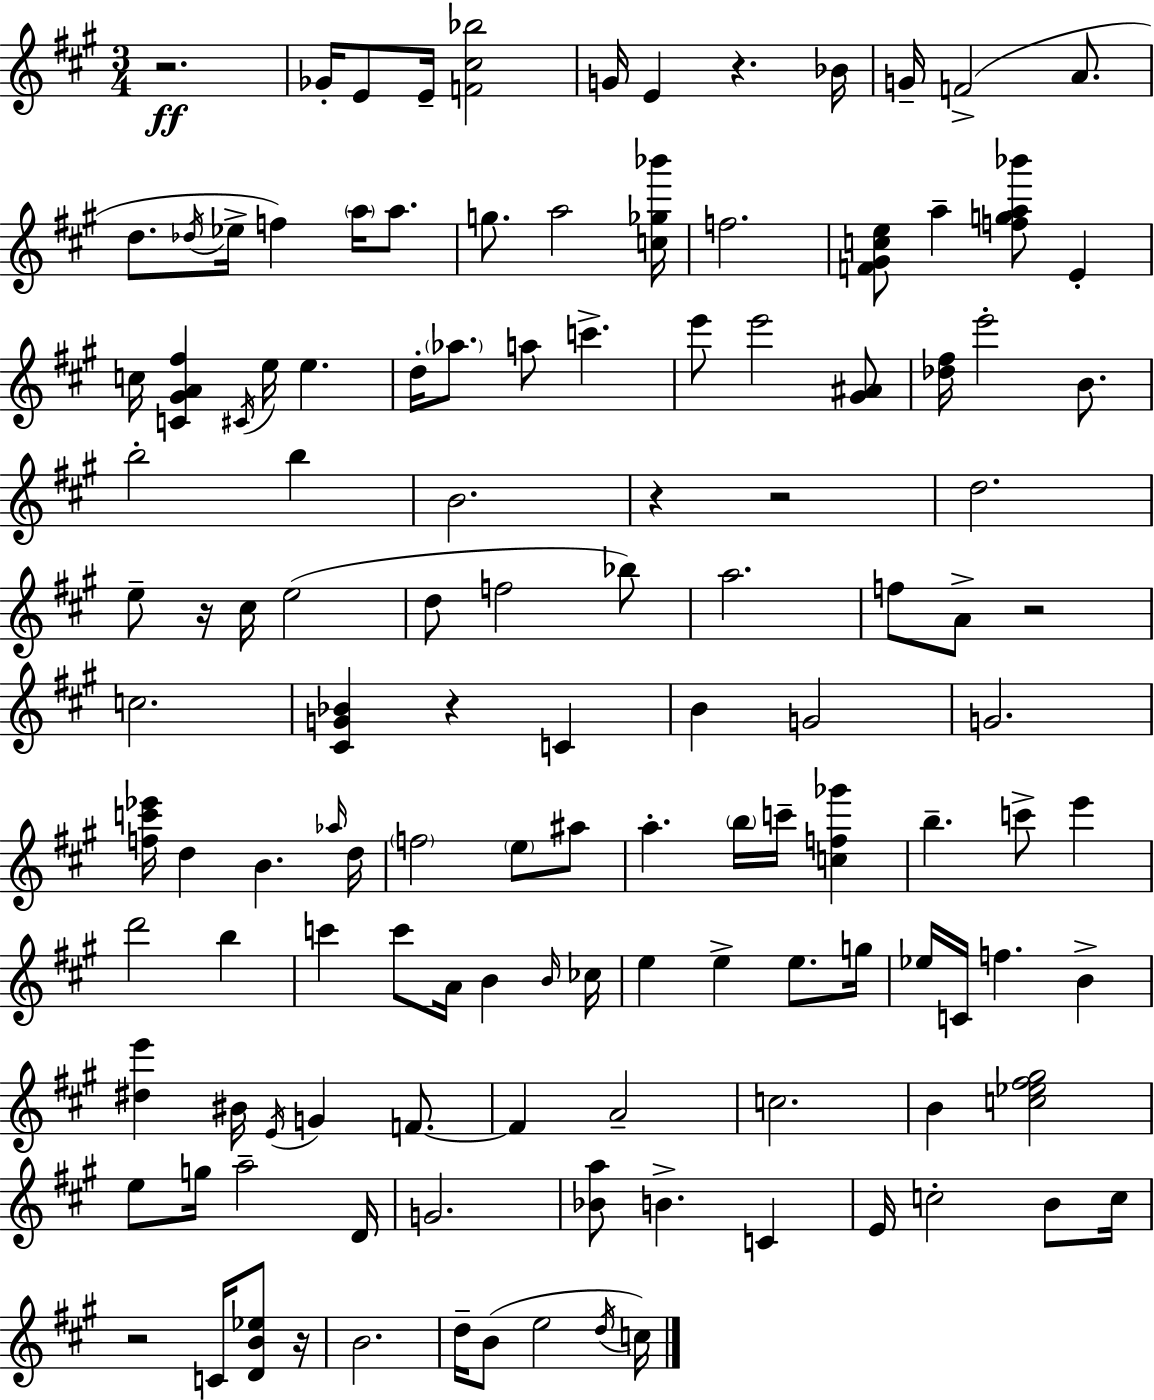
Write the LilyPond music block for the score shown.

{
  \clef treble
  \numericTimeSignature
  \time 3/4
  \key a \major
  r2.\ff | ges'16-. e'8 e'16-- <f' cis'' bes''>2 | g'16 e'4 r4. bes'16 | g'16-- f'2->( a'8. | \break d''8. \acciaccatura { des''16 } ees''16-> f''4) \parenthesize a''16 a''8. | g''8. a''2 <c'' ges'' bes'''>16 | f''2. | <f' gis' c'' e''>8 a''4-- <f'' g'' a'' bes'''>8 e'4-. | \break c''16 <c' gis' a' fis''>4 \acciaccatura { cis'16 } e''16 e''4. | d''16-. \parenthesize aes''8. a''8 c'''4.-> | e'''8 e'''2 <gis' ais'>8 | <des'' fis''>16 e'''2-. b'8. | \break b''2-. b''4 | b'2. | r4 r2 | d''2. | \break e''8-- r16 cis''16 e''2( | d''8 f''2 bes''8) | a''2. | f''8 a'8-> r2 | \break c''2. | <cis' g' bes'>4 r4 c'4 | b'4 g'2 | g'2. | \break <f'' c''' ees'''>16 d''4 b'4. \grace { aes''16 } d''16 | \parenthesize f''2 \parenthesize e''8 ais''8 | a''4.-. \parenthesize b''16 c'''16-- <c'' f'' ges'''>4 | b''4.-- c'''8-> e'''4 | \break d'''2 b''4 | c'''4 c'''8 a'16 b'4 \grace { b'16 } ces''16 | e''4 e''4-> e''8. g''16 | ees''16 c'16 f''4. b'4-> | \break <dis'' e'''>4 bis'16 \acciaccatura { e'16 } g'4 f'8.~ | f'4 a'2-- | c''2. | b'4 <c'' ees'' fis'' gis''>2 | \break e''8 g''16 a''2-- d'16 | g'2. | <bes' a''>8 b'4.-> c'4 | e'16 c''2-. b'8 c''16 | \break r2 c'16 <d' b' ees''>8 r16 | b'2. | d''16-- b'8( e''2 \acciaccatura { d''16 }) c''16 | \bar "|."
}